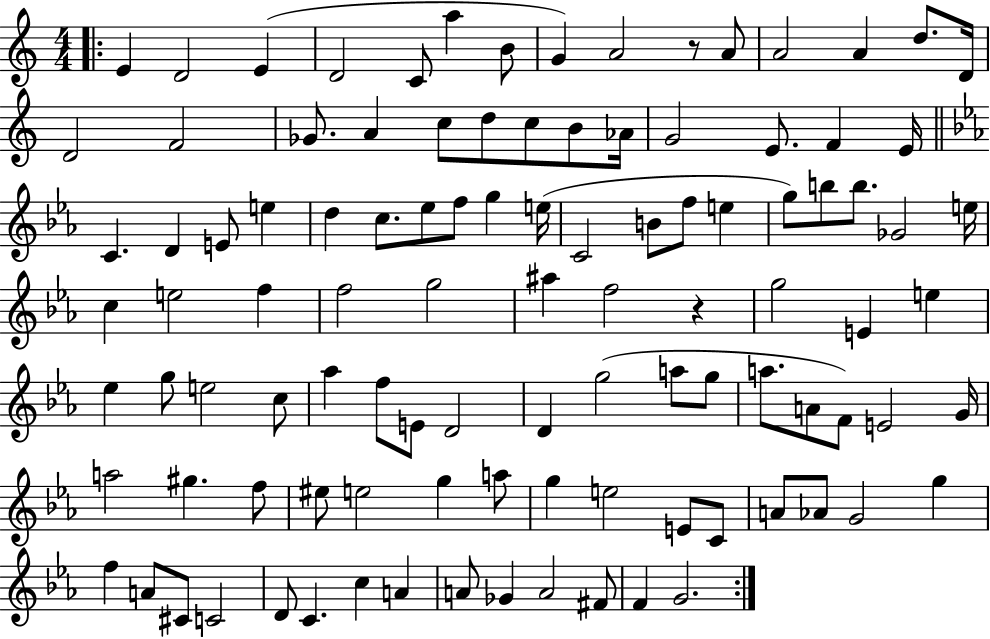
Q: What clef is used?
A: treble